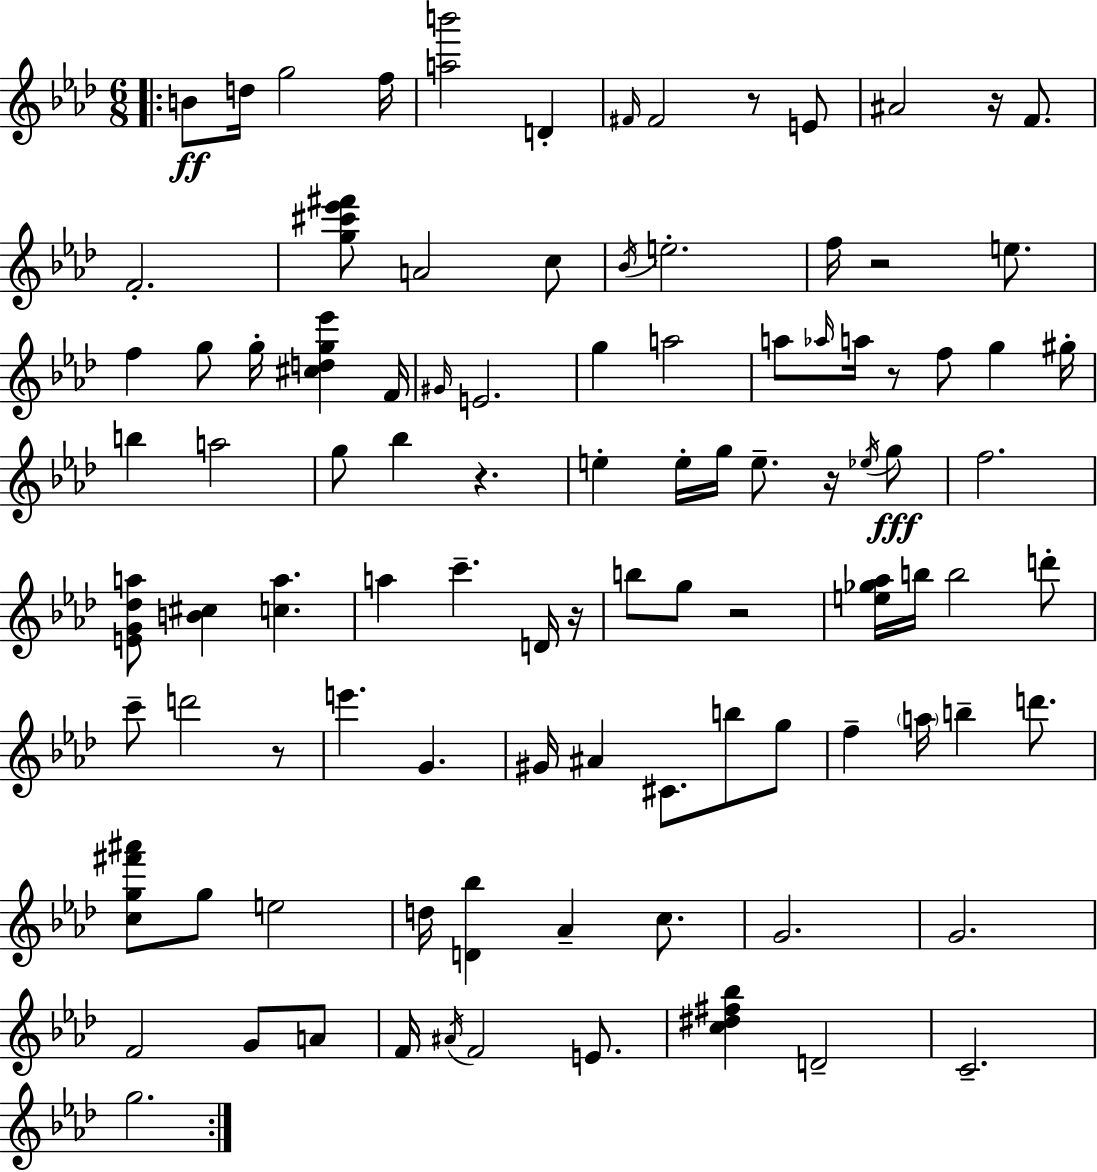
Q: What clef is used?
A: treble